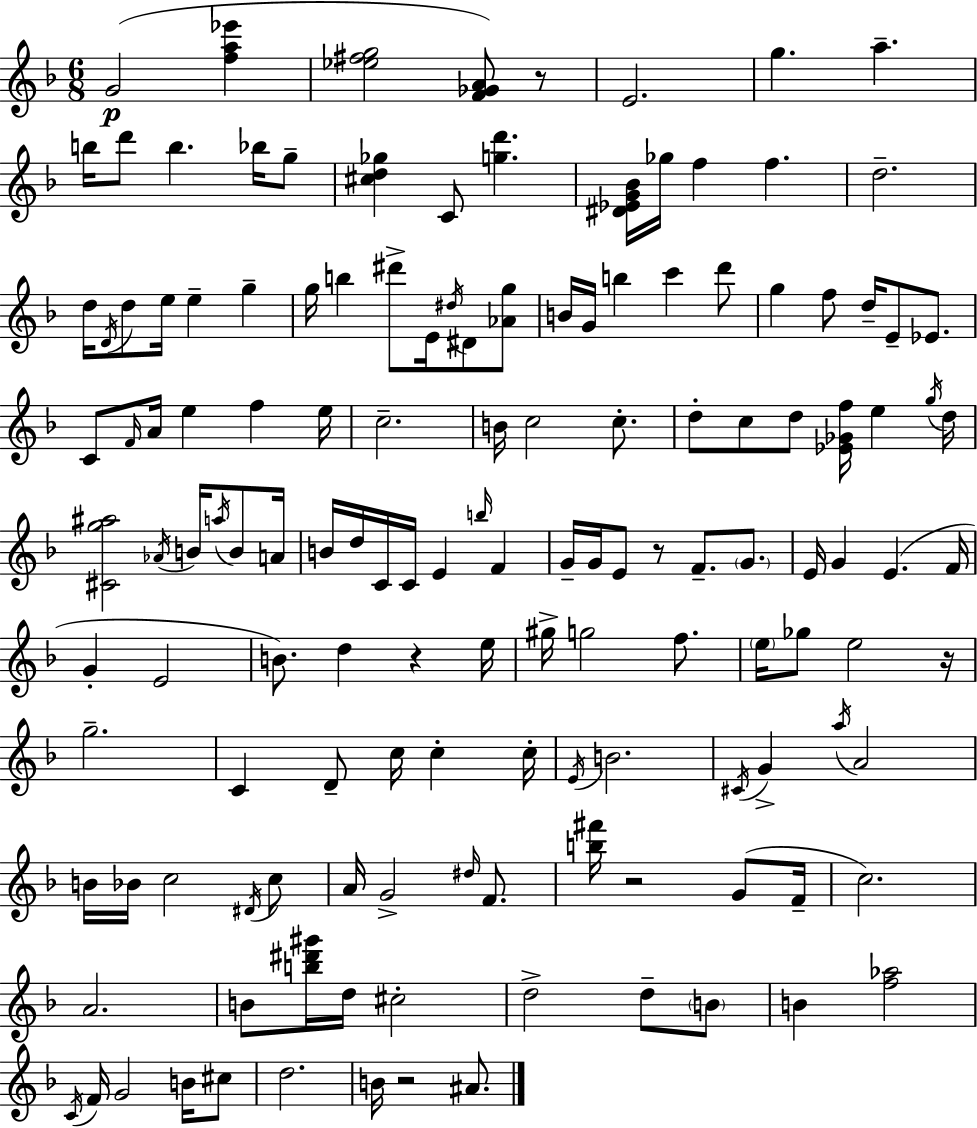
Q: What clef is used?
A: treble